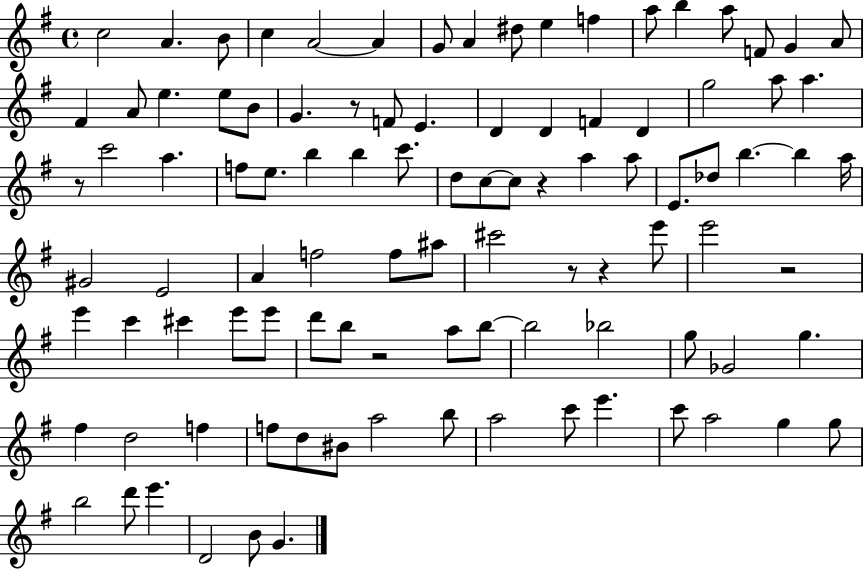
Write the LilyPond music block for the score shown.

{
  \clef treble
  \time 4/4
  \defaultTimeSignature
  \key g \major
  c''2 a'4. b'8 | c''4 a'2~ a'4 | g'8 a'4 dis''8 e''4 f''4 | a''8 b''4 a''8 f'8 g'4 a'8 | \break fis'4 a'8 e''4. e''8 b'8 | g'4. r8 f'8 e'4. | d'4 d'4 f'4 d'4 | g''2 a''8 a''4. | \break r8 c'''2 a''4. | f''8 e''8. b''4 b''4 c'''8. | d''8 c''8~ c''8 r4 a''4 a''8 | e'8. des''8 b''4.~ b''4 a''16 | \break gis'2 e'2 | a'4 f''2 f''8 ais''8 | cis'''2 r8 r4 e'''8 | e'''2 r2 | \break e'''4 c'''4 cis'''4 e'''8 e'''8 | d'''8 b''8 r2 a''8 b''8~ | b''2 bes''2 | g''8 ges'2 g''4. | \break fis''4 d''2 f''4 | f''8 d''8 bis'8 a''2 b''8 | a''2 c'''8 e'''4. | c'''8 a''2 g''4 g''8 | \break b''2 d'''8 e'''4. | d'2 b'8 g'4. | \bar "|."
}